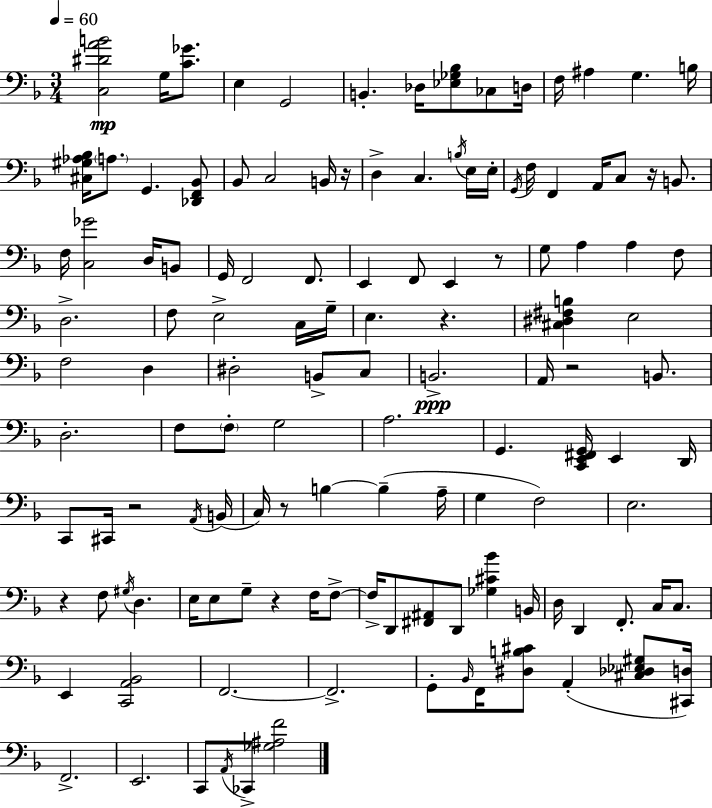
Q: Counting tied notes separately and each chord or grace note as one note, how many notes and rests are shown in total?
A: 127